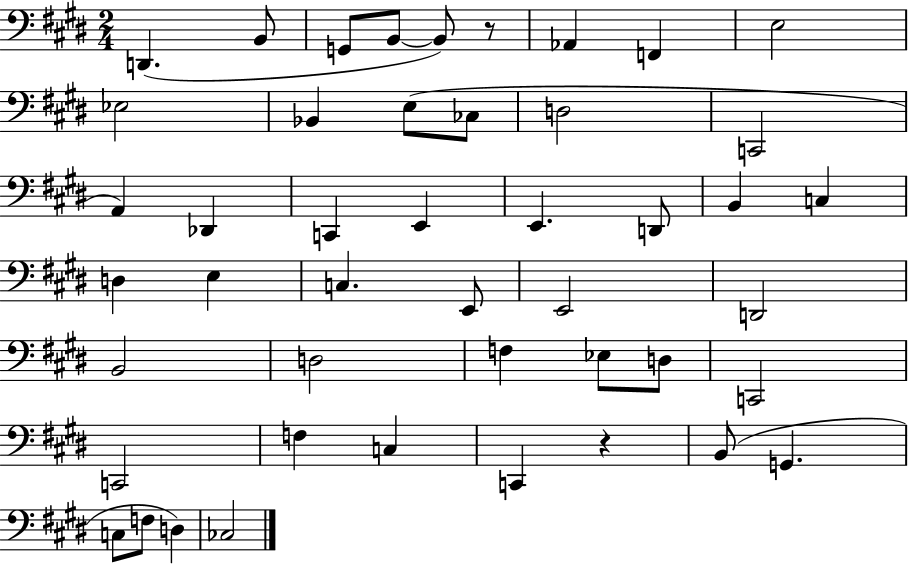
X:1
T:
M:2/4
L:1/8
K:E clef=bass
(=D,,3 B,, | =G,, B,,- B,,) z | _A,,2 =F,,2 | E,4 |
_E,4 | _B,,2 (E, _C, | =D,4 | =C,,4 |
A,,2) _D,,2 | =C,,2 E,,2 | E,,3 =D,, | B,,2 =C,2 |
=D,2 E,2 | =C,3 E,, | E,,4 | =D,,4 |
B,,4 | =D,4 | =F,2 _E, =D, | =C,,4 |
=C,,4 | =F,2 =C,2 | =C,,2 z2 | (B,, =G,,3 |
=C, =F, =D,2) | _C,4 |]